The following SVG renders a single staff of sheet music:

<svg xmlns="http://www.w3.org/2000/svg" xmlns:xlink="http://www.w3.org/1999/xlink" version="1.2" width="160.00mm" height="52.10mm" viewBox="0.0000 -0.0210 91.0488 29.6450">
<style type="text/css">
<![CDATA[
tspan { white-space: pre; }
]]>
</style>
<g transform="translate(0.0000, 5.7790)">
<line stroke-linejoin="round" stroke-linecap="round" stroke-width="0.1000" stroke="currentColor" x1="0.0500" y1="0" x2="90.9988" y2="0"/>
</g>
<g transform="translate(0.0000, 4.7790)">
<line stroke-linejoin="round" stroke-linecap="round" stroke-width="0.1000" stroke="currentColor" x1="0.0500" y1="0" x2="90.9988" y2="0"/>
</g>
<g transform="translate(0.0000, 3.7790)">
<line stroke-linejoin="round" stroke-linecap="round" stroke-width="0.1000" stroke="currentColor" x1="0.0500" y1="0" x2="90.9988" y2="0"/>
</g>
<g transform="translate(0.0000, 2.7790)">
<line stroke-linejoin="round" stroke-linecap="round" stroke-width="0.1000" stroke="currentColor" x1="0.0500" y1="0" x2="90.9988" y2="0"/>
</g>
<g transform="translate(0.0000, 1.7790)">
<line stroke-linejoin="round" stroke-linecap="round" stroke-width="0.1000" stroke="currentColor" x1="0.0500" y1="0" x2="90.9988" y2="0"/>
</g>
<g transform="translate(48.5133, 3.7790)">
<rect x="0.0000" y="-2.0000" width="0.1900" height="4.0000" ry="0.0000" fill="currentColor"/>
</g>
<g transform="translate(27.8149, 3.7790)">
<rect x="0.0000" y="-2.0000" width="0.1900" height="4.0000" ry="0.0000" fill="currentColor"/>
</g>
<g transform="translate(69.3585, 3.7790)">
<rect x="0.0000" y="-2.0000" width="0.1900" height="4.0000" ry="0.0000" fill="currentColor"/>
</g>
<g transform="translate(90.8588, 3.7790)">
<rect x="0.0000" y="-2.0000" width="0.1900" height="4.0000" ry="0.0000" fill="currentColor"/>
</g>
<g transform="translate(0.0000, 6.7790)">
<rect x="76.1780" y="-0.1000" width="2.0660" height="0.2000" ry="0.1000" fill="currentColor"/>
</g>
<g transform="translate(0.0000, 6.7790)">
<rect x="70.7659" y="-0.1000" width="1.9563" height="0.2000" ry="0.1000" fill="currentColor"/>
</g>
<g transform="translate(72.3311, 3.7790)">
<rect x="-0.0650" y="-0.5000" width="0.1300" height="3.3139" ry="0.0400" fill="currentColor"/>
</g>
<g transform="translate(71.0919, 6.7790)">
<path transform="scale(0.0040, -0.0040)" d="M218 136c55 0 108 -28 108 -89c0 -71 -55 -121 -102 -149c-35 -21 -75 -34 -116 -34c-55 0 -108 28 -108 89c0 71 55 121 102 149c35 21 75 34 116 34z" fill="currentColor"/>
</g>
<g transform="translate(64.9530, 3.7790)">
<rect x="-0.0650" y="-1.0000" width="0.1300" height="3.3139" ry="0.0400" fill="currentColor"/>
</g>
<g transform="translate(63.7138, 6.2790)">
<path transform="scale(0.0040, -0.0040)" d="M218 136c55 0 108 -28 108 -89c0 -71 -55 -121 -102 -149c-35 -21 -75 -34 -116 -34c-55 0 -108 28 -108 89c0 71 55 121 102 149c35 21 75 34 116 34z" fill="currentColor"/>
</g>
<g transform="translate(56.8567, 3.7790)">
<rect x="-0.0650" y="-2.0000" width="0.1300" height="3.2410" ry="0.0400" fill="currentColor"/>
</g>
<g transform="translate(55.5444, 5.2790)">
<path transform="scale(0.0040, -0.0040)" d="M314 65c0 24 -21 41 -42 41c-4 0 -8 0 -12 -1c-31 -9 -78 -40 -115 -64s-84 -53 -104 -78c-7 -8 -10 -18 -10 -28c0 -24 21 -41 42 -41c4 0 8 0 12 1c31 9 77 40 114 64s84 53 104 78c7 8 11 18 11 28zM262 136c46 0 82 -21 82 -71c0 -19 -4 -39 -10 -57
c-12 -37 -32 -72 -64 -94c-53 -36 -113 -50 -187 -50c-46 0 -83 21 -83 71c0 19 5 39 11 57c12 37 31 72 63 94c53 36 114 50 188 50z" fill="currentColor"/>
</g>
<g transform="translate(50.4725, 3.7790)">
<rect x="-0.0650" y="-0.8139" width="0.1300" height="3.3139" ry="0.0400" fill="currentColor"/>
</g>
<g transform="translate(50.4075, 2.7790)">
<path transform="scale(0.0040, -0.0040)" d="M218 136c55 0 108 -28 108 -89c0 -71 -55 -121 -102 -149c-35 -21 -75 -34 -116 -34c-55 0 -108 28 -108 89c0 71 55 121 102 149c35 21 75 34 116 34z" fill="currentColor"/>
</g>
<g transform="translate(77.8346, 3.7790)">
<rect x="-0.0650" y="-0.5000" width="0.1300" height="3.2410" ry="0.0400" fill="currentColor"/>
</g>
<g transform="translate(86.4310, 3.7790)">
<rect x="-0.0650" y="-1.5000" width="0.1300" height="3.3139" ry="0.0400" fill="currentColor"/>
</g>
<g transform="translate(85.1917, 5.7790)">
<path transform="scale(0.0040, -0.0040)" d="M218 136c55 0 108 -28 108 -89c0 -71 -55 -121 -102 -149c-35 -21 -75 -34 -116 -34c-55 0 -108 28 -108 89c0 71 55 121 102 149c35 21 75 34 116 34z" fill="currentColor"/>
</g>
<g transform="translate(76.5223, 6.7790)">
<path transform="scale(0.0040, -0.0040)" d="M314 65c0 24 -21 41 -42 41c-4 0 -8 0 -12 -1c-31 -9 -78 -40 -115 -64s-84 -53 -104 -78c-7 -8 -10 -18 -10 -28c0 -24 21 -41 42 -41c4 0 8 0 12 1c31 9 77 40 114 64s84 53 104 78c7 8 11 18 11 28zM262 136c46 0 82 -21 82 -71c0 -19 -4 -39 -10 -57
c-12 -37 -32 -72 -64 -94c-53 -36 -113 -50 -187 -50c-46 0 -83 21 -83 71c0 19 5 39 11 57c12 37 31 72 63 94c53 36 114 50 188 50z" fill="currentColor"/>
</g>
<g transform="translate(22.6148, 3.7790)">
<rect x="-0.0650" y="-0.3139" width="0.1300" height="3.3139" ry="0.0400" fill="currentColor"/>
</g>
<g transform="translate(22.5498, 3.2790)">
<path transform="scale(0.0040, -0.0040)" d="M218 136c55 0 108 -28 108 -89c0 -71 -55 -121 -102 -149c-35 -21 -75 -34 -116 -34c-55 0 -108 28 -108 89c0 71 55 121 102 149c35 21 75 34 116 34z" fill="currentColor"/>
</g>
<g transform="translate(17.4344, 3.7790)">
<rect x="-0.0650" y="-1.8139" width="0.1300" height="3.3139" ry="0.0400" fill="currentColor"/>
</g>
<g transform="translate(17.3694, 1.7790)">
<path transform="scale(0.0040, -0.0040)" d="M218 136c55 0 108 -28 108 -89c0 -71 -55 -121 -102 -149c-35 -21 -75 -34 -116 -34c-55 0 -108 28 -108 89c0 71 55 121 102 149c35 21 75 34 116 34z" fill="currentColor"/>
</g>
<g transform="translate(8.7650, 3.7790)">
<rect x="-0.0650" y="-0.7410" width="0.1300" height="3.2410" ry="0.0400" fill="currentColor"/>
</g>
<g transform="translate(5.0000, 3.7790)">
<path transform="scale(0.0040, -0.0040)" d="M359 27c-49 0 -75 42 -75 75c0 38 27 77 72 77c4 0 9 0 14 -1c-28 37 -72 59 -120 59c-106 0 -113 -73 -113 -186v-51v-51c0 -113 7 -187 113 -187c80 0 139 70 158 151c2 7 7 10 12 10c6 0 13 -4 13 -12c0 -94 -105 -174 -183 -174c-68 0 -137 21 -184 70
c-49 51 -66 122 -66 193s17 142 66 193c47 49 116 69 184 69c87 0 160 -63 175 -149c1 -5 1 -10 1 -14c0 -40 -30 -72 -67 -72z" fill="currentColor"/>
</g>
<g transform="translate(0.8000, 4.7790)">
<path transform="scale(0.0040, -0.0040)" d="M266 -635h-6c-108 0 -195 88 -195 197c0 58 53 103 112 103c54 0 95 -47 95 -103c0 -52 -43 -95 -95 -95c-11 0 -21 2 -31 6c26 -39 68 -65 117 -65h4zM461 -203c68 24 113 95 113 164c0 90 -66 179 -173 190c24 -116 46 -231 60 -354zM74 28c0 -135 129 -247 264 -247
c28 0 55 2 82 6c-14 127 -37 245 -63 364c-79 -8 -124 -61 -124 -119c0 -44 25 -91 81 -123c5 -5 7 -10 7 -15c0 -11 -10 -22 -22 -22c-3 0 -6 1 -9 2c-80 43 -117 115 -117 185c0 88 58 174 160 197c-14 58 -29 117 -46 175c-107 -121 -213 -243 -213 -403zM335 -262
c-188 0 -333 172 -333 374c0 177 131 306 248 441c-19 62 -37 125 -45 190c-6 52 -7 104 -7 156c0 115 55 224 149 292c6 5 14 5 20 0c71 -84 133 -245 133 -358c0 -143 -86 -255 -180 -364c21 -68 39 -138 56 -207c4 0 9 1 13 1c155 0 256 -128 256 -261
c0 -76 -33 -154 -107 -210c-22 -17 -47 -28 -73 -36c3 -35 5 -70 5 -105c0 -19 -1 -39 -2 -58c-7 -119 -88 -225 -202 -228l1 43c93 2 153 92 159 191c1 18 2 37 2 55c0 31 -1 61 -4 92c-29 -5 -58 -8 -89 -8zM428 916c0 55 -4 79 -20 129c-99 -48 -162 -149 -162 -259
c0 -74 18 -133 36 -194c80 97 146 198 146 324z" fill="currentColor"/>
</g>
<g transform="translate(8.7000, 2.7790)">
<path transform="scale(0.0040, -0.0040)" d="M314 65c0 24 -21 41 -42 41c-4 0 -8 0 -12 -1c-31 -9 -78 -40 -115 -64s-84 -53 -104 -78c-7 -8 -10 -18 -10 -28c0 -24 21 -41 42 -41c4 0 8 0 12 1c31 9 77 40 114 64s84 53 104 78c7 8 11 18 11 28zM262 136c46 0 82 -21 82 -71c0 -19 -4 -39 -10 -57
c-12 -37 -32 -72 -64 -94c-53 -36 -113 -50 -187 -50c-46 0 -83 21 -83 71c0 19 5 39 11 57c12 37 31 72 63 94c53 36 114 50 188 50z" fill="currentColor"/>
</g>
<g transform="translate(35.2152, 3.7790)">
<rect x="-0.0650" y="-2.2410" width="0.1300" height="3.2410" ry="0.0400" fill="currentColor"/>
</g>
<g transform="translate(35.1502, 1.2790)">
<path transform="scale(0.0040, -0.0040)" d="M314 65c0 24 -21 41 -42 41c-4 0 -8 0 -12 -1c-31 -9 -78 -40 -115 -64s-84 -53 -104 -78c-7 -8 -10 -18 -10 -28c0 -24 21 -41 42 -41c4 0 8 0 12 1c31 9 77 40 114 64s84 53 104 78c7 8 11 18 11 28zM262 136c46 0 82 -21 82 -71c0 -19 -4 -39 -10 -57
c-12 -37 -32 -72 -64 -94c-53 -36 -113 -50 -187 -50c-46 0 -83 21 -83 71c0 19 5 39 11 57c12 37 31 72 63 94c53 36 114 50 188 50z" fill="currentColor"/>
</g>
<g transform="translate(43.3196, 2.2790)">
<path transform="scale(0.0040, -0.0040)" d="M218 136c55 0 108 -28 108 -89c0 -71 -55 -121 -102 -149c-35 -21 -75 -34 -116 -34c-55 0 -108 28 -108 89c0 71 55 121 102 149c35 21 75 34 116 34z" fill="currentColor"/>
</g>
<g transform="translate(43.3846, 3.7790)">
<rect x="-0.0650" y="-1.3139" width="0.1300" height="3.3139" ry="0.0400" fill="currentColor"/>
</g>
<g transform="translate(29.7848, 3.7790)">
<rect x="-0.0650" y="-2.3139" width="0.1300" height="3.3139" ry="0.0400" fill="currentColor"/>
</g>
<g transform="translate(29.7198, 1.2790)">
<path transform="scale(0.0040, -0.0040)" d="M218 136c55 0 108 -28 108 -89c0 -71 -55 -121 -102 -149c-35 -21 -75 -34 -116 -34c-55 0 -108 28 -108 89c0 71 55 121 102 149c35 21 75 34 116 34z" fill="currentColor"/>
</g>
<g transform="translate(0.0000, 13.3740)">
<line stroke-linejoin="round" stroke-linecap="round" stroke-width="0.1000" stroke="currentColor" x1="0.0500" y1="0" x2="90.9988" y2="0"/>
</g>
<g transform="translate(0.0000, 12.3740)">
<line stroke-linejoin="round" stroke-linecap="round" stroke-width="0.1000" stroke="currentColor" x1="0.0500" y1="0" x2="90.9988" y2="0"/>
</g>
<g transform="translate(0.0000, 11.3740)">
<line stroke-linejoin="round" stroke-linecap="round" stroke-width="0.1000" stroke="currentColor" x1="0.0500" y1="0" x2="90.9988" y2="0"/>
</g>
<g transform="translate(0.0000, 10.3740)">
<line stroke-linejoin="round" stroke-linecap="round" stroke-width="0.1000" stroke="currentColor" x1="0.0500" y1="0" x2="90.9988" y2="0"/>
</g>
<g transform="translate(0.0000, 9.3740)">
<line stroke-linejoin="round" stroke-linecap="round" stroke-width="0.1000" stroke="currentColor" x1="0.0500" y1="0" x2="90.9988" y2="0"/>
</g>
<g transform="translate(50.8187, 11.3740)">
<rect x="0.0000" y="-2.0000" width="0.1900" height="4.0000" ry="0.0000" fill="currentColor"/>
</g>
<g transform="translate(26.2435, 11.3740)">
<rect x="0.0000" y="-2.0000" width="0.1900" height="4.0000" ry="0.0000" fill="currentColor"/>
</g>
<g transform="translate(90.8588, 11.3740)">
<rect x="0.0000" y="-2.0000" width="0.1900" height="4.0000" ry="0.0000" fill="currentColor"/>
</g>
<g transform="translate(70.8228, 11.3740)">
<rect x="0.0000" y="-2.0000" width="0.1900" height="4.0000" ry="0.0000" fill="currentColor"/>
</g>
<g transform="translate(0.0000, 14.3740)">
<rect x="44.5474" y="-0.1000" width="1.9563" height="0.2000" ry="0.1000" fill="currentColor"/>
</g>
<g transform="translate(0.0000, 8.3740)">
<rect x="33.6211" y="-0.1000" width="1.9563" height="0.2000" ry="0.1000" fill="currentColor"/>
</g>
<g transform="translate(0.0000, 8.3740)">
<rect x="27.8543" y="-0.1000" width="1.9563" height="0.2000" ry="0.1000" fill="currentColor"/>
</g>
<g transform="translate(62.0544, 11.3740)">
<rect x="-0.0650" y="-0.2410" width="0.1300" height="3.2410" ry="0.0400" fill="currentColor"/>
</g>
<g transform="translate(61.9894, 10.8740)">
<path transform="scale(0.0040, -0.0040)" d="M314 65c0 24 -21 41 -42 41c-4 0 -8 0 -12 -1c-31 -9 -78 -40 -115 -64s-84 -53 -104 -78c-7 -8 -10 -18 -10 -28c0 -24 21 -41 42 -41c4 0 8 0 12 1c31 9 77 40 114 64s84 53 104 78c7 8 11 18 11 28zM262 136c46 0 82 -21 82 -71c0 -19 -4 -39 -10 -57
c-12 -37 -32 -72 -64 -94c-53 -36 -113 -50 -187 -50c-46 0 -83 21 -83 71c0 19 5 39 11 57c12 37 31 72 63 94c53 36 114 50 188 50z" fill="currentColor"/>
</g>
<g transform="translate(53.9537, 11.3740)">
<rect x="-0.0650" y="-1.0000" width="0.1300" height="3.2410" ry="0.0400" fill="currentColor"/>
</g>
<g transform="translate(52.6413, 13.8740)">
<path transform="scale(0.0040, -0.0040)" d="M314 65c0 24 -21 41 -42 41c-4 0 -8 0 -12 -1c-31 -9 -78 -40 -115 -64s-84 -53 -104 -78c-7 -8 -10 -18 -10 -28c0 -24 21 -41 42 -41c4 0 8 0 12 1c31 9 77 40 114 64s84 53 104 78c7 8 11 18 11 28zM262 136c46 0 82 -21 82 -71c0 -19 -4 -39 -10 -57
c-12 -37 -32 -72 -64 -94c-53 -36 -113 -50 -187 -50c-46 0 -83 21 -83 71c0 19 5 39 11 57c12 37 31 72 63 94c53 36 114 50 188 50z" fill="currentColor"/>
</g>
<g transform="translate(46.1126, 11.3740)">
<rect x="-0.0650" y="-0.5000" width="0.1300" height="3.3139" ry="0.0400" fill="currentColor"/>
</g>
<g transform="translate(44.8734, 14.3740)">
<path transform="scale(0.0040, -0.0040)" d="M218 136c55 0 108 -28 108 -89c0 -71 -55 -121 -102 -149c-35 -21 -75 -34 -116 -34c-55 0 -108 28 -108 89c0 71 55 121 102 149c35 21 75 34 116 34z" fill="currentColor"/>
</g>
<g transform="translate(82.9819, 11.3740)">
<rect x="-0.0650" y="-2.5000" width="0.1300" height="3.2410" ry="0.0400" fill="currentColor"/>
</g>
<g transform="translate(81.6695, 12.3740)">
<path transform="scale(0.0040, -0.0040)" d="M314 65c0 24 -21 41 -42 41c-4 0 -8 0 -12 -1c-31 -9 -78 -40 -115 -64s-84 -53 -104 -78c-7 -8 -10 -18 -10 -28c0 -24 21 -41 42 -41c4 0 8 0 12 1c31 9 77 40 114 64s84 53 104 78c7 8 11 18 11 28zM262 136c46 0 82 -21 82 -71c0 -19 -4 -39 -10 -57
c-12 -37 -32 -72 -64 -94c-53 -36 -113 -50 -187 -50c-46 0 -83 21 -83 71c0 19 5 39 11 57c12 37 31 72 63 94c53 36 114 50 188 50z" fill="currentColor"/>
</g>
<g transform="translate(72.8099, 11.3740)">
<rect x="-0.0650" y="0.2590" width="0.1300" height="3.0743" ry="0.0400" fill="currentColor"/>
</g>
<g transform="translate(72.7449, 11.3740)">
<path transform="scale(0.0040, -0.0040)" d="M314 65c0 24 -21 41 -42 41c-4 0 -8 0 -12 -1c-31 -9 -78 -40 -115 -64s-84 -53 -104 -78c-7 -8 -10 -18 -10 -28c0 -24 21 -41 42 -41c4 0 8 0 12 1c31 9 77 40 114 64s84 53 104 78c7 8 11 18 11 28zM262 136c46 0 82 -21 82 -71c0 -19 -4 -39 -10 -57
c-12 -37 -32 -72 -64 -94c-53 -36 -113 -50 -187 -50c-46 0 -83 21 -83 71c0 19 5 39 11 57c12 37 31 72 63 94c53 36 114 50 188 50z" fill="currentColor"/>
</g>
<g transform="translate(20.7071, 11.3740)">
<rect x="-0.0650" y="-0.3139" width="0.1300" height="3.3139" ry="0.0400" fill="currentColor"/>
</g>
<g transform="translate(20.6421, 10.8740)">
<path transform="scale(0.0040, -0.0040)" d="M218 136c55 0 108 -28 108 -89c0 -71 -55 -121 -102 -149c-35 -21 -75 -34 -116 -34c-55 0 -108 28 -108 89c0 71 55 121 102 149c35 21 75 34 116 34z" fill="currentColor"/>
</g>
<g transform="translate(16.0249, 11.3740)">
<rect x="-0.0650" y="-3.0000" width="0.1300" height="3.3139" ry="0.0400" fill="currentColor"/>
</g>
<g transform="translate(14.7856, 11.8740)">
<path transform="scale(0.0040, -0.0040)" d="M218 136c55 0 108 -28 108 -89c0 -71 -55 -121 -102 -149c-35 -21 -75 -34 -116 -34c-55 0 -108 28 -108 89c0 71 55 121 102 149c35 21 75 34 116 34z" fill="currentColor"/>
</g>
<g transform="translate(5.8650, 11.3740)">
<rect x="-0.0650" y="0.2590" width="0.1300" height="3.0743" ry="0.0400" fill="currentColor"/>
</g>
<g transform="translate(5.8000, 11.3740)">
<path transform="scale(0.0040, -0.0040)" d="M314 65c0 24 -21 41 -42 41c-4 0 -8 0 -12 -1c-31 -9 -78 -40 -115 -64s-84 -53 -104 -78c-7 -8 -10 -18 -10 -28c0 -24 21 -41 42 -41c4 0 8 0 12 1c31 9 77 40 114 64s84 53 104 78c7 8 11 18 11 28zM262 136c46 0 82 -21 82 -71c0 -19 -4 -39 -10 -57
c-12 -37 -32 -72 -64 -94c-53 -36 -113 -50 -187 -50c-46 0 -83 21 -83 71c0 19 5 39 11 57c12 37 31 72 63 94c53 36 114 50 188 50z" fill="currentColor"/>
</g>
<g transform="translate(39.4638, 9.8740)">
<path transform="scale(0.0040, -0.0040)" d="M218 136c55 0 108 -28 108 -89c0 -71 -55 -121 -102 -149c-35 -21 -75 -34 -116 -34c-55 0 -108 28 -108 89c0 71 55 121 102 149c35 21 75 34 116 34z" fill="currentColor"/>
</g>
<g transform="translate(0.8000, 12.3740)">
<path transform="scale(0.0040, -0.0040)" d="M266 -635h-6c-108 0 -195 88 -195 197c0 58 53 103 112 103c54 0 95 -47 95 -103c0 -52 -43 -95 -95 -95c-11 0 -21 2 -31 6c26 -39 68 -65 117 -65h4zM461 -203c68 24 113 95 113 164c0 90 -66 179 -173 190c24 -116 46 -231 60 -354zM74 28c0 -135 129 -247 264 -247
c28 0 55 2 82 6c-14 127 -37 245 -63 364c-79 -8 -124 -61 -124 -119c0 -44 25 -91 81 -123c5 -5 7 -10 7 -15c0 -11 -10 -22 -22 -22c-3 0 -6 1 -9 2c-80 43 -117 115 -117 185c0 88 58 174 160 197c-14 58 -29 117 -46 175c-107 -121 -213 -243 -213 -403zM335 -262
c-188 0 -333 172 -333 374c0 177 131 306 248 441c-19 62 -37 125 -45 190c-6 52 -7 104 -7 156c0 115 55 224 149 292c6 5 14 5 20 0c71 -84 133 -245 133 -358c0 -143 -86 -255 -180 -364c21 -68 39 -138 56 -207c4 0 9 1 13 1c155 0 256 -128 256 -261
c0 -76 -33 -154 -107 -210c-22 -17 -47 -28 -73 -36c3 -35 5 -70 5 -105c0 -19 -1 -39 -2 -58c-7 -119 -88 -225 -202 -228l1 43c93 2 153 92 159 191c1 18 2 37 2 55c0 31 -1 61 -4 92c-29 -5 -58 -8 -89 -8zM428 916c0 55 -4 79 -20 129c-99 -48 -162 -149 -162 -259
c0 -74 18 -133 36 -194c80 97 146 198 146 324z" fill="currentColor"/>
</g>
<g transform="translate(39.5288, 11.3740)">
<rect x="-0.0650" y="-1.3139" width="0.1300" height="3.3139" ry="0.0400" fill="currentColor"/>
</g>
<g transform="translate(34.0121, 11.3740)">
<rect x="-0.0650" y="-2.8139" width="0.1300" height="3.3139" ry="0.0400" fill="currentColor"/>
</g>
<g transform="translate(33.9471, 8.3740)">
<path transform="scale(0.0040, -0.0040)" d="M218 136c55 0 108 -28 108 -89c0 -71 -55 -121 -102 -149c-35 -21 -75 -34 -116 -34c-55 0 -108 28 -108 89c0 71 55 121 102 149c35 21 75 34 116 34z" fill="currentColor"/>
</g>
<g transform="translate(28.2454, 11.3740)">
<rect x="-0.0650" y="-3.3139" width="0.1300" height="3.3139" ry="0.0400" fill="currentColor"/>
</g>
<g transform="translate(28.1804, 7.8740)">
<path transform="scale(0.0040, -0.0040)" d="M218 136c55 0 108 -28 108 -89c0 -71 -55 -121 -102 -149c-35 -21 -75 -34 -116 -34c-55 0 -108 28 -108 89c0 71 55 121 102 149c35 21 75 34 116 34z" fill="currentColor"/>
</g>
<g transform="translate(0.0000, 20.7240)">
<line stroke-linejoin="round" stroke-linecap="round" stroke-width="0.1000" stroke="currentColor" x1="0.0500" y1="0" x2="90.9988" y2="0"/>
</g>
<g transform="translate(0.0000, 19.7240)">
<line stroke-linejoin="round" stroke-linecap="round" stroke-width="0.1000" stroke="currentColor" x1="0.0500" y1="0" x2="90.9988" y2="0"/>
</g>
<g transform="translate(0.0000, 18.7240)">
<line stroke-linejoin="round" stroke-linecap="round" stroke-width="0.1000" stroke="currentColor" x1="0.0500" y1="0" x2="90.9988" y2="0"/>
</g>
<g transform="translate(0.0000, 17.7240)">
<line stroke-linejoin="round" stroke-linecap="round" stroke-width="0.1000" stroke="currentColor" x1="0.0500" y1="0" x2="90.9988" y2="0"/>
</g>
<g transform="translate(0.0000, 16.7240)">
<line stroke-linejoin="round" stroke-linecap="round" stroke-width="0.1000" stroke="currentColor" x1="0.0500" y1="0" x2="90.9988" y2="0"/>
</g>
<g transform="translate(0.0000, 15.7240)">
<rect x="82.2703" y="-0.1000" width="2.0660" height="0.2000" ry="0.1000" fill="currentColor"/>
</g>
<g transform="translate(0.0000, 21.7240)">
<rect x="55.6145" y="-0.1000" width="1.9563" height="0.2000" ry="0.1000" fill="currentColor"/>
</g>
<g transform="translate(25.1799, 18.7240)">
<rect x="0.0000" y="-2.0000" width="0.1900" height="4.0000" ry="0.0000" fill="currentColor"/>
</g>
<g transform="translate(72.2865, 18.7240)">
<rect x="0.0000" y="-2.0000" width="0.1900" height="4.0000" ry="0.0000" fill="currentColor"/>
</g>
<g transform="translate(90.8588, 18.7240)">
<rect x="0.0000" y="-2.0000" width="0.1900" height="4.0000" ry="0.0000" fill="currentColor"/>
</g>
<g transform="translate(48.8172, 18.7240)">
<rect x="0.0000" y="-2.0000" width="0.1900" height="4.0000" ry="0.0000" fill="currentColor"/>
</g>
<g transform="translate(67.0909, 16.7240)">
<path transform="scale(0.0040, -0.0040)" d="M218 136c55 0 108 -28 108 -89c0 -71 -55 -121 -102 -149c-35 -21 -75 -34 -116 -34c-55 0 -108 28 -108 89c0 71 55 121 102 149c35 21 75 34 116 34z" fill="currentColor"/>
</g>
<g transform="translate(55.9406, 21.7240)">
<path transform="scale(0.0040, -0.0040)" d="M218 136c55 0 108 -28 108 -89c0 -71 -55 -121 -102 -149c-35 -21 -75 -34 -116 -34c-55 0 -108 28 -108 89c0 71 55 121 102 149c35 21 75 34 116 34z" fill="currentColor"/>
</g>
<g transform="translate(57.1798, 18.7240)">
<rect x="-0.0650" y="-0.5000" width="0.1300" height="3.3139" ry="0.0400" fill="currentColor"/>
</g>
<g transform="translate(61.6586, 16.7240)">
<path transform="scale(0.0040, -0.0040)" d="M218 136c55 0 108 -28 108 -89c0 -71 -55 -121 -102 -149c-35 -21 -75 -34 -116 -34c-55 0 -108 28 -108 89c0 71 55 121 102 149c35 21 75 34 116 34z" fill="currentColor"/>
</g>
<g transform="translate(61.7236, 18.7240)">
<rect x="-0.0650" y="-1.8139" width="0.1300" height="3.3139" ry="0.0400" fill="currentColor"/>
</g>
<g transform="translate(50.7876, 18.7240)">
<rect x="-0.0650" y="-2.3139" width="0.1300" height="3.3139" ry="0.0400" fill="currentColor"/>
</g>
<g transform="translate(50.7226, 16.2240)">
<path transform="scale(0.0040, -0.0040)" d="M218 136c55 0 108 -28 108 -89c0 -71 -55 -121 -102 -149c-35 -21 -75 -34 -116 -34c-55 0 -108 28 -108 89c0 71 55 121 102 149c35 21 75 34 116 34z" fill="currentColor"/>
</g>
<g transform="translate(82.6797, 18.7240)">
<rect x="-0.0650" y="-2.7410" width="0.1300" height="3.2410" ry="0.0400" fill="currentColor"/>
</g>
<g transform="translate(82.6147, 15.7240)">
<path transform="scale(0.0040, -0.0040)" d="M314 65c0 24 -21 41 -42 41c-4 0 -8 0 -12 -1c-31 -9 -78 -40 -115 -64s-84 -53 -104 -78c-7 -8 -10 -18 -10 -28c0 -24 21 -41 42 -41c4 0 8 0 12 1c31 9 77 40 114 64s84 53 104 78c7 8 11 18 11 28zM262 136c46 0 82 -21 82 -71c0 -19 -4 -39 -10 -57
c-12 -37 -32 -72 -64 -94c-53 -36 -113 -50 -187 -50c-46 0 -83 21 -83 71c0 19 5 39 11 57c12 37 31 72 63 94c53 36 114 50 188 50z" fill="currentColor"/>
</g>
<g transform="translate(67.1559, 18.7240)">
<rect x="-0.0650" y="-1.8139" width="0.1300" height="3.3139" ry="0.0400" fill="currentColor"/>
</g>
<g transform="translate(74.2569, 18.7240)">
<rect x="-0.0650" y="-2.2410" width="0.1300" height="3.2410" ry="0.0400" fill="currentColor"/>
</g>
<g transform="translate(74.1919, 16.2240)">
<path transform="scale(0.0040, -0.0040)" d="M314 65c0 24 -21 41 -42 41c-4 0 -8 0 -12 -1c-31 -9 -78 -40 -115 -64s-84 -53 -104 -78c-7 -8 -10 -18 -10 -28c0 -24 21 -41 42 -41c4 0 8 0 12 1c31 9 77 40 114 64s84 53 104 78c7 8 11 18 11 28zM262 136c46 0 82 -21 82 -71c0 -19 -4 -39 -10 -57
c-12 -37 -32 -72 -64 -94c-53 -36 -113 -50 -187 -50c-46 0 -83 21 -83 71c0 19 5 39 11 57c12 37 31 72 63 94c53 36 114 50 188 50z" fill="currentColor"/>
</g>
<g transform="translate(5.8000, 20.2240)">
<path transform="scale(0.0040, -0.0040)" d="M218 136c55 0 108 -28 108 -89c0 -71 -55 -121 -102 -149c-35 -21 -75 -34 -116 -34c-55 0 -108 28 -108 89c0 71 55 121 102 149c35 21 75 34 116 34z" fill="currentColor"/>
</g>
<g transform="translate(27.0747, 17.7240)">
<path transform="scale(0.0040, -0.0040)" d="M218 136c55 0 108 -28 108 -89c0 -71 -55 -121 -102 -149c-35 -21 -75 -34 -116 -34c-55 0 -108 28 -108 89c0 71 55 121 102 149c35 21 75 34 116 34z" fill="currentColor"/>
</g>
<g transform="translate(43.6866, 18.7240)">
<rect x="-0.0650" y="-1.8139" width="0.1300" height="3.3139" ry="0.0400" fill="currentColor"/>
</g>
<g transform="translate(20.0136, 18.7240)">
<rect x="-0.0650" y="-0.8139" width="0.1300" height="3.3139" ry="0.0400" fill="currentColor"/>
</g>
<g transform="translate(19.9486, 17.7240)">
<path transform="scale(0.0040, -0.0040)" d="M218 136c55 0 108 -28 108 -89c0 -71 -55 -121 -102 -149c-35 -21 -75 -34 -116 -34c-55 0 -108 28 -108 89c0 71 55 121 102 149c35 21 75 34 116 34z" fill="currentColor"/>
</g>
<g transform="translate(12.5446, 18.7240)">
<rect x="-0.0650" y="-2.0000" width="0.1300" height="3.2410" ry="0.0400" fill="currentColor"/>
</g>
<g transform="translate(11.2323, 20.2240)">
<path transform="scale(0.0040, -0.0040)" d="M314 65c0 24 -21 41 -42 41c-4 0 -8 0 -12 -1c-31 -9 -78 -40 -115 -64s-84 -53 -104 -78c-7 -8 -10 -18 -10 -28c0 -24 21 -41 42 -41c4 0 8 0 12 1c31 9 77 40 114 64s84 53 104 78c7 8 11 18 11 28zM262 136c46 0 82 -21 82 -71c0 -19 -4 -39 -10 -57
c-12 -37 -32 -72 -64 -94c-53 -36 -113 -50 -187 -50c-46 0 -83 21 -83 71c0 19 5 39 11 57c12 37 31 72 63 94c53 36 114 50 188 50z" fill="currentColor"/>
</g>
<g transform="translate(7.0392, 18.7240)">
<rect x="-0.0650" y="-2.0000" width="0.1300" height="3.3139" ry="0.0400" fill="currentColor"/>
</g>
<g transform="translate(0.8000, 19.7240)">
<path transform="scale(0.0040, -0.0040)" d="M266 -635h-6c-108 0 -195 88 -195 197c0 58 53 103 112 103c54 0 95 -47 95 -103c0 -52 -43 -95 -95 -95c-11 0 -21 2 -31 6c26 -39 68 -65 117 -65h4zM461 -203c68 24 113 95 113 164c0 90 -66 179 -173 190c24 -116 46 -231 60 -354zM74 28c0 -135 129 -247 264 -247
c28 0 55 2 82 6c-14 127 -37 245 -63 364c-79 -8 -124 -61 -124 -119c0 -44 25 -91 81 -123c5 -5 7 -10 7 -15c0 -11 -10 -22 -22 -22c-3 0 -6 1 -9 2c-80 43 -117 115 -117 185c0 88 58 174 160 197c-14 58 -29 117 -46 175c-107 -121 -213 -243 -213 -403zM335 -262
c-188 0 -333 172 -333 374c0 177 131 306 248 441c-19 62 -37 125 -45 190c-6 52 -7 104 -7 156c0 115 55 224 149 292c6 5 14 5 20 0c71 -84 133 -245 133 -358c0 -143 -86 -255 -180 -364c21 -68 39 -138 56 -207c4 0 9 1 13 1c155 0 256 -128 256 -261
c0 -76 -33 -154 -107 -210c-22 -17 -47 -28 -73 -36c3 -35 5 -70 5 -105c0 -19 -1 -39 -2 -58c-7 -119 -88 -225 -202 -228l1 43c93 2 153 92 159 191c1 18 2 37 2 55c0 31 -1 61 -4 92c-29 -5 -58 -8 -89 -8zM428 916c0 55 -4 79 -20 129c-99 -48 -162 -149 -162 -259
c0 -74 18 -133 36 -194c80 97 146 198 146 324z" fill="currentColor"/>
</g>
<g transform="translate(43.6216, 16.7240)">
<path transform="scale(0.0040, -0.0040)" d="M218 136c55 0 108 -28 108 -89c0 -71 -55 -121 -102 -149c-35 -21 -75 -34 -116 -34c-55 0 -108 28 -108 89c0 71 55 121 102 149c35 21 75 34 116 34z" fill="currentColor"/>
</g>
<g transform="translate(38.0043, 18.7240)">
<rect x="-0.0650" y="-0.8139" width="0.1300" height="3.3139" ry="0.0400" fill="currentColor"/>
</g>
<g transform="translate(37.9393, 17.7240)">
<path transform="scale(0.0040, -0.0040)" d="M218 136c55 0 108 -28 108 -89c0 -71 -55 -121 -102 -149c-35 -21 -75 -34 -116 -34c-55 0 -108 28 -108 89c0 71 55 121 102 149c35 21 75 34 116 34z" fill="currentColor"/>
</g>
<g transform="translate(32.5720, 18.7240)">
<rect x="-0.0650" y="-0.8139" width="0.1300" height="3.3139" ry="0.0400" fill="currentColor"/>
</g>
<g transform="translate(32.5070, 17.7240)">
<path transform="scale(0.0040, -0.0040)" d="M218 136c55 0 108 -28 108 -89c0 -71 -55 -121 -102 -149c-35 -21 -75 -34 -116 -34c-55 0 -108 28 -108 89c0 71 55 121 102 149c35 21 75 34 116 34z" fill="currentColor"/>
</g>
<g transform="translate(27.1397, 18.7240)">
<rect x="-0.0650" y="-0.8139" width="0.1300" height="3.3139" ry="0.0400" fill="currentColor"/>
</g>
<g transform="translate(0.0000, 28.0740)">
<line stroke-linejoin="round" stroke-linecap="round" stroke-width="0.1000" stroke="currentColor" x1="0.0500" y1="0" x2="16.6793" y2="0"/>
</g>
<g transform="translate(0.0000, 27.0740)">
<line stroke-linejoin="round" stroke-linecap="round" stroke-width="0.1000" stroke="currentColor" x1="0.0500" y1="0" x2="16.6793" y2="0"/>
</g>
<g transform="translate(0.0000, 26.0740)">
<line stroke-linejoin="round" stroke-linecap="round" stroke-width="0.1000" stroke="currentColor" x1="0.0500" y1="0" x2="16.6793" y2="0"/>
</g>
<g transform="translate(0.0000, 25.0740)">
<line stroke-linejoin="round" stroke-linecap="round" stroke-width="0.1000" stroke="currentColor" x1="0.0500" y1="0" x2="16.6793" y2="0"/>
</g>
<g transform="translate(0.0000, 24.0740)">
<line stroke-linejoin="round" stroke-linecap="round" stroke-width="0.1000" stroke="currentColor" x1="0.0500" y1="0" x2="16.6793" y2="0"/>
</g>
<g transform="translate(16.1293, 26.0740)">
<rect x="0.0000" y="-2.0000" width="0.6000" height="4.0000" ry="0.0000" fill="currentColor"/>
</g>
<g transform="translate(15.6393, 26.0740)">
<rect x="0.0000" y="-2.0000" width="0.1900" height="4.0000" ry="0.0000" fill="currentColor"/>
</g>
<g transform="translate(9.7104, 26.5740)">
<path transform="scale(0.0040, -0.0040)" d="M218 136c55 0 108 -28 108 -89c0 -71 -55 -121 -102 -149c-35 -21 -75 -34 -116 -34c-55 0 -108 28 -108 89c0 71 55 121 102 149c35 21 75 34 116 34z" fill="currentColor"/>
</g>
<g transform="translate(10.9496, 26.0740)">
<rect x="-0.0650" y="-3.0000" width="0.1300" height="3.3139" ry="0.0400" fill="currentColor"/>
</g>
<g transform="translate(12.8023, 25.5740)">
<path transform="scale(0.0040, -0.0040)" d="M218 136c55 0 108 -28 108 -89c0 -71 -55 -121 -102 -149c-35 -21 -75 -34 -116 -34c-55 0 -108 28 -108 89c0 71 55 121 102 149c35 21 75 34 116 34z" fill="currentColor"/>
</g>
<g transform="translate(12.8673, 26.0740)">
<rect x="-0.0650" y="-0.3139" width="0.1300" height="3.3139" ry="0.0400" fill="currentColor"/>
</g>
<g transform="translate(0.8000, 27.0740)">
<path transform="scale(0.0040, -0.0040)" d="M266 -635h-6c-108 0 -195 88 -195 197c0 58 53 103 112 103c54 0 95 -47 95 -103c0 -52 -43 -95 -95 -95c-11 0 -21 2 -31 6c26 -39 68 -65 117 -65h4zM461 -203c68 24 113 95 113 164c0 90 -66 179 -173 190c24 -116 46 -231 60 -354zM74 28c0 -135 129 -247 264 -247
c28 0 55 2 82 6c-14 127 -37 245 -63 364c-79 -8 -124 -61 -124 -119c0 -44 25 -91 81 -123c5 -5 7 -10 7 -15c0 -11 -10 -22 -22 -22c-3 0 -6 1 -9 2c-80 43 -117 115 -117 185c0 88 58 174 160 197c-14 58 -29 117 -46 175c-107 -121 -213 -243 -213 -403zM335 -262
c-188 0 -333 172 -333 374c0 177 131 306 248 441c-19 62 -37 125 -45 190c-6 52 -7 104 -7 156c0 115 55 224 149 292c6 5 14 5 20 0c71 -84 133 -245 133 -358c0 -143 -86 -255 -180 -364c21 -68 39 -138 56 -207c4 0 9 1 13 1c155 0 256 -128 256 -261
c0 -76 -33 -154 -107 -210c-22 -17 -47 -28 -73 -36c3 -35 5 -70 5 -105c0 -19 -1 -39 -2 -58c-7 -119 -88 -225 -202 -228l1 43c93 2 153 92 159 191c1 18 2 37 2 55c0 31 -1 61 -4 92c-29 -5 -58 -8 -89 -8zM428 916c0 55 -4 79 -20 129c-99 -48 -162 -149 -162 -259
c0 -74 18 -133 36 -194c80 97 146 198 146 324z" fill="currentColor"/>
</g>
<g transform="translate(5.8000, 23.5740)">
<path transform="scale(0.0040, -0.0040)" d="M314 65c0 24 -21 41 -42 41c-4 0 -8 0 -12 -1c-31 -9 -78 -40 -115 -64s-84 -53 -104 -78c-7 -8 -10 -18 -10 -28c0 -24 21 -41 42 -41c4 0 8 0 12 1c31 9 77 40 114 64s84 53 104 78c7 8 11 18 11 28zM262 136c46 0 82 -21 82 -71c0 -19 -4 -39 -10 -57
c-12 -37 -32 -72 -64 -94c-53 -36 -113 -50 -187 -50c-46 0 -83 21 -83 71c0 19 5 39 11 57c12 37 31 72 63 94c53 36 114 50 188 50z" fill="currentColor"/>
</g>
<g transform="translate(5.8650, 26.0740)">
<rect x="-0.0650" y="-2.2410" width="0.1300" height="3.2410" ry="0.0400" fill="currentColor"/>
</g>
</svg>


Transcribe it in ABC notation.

X:1
T:
M:C
L:1/8
K:C
d4 f2 c2 | g2 g4 e2 | d2 F4 D2 | C2 C4 E2 |
B4 A2 c2 | b2 a2 e2 C2 | D4 c4 | B4 G4 |
F2 F4 d2 | d2 d2 d2 f2 | g2 C2 f2 f2 | g4 a4 |
g4 A2 c2 |]